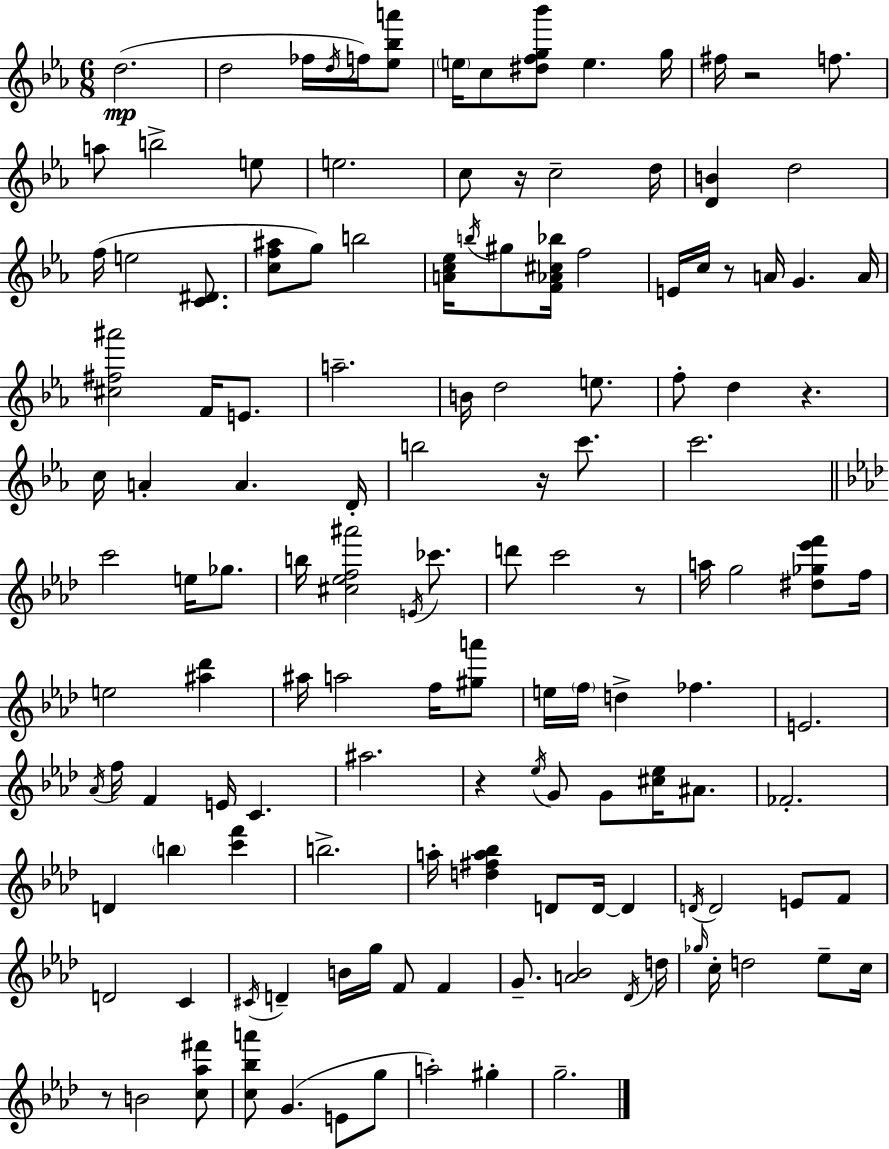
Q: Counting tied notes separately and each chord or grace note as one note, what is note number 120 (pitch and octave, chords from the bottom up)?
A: C5